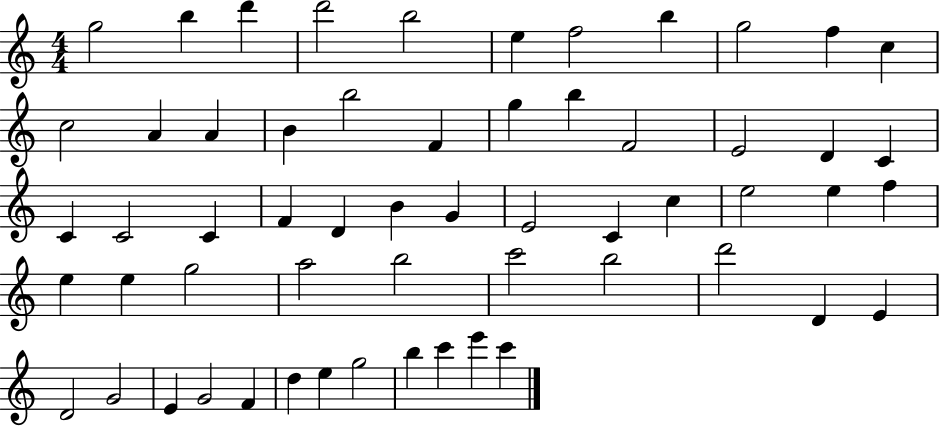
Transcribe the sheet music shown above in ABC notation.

X:1
T:
M:4/4
L:1/8
K:C
g4 b2 d'2 | d'4 b4 | e2 f4 b2 | g4 f2 c2 |
c4 A2 A2 | B2 b4 F2 | g2 b2 F4 | E4 D2 C2 |
C2 C4 C2 | F2 D2 B2 G2 | E4 C2 c2 | e4 e2 f2 |
e2 e2 g4 | a4 b4 | c'4 b4 | d'4 D2 E2 |
D4 G4 | E2 G4 F2 | d2 e2 g4 | b2 c'2 e'2 c'2 |]